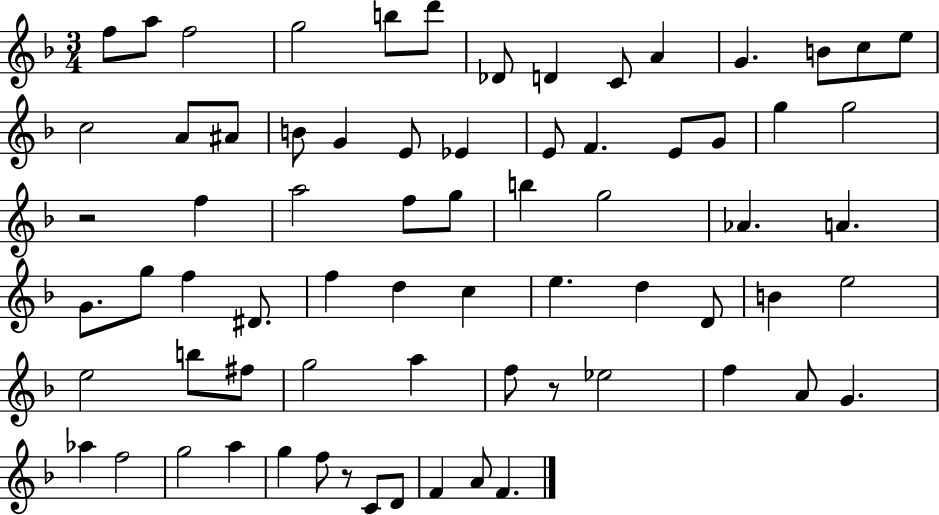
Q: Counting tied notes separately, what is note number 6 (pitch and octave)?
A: D6